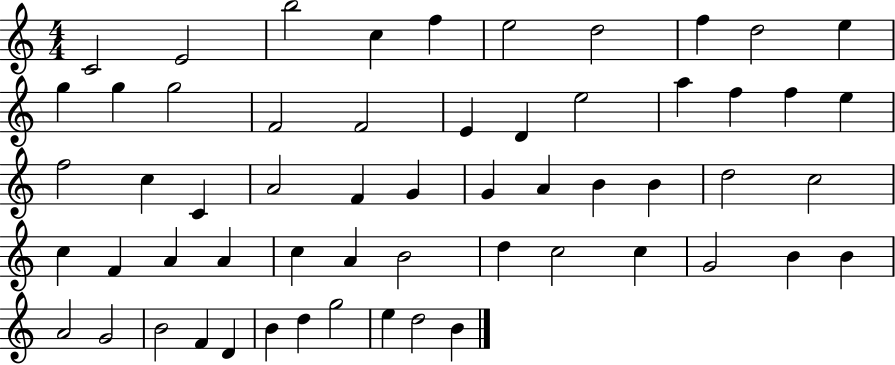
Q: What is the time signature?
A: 4/4